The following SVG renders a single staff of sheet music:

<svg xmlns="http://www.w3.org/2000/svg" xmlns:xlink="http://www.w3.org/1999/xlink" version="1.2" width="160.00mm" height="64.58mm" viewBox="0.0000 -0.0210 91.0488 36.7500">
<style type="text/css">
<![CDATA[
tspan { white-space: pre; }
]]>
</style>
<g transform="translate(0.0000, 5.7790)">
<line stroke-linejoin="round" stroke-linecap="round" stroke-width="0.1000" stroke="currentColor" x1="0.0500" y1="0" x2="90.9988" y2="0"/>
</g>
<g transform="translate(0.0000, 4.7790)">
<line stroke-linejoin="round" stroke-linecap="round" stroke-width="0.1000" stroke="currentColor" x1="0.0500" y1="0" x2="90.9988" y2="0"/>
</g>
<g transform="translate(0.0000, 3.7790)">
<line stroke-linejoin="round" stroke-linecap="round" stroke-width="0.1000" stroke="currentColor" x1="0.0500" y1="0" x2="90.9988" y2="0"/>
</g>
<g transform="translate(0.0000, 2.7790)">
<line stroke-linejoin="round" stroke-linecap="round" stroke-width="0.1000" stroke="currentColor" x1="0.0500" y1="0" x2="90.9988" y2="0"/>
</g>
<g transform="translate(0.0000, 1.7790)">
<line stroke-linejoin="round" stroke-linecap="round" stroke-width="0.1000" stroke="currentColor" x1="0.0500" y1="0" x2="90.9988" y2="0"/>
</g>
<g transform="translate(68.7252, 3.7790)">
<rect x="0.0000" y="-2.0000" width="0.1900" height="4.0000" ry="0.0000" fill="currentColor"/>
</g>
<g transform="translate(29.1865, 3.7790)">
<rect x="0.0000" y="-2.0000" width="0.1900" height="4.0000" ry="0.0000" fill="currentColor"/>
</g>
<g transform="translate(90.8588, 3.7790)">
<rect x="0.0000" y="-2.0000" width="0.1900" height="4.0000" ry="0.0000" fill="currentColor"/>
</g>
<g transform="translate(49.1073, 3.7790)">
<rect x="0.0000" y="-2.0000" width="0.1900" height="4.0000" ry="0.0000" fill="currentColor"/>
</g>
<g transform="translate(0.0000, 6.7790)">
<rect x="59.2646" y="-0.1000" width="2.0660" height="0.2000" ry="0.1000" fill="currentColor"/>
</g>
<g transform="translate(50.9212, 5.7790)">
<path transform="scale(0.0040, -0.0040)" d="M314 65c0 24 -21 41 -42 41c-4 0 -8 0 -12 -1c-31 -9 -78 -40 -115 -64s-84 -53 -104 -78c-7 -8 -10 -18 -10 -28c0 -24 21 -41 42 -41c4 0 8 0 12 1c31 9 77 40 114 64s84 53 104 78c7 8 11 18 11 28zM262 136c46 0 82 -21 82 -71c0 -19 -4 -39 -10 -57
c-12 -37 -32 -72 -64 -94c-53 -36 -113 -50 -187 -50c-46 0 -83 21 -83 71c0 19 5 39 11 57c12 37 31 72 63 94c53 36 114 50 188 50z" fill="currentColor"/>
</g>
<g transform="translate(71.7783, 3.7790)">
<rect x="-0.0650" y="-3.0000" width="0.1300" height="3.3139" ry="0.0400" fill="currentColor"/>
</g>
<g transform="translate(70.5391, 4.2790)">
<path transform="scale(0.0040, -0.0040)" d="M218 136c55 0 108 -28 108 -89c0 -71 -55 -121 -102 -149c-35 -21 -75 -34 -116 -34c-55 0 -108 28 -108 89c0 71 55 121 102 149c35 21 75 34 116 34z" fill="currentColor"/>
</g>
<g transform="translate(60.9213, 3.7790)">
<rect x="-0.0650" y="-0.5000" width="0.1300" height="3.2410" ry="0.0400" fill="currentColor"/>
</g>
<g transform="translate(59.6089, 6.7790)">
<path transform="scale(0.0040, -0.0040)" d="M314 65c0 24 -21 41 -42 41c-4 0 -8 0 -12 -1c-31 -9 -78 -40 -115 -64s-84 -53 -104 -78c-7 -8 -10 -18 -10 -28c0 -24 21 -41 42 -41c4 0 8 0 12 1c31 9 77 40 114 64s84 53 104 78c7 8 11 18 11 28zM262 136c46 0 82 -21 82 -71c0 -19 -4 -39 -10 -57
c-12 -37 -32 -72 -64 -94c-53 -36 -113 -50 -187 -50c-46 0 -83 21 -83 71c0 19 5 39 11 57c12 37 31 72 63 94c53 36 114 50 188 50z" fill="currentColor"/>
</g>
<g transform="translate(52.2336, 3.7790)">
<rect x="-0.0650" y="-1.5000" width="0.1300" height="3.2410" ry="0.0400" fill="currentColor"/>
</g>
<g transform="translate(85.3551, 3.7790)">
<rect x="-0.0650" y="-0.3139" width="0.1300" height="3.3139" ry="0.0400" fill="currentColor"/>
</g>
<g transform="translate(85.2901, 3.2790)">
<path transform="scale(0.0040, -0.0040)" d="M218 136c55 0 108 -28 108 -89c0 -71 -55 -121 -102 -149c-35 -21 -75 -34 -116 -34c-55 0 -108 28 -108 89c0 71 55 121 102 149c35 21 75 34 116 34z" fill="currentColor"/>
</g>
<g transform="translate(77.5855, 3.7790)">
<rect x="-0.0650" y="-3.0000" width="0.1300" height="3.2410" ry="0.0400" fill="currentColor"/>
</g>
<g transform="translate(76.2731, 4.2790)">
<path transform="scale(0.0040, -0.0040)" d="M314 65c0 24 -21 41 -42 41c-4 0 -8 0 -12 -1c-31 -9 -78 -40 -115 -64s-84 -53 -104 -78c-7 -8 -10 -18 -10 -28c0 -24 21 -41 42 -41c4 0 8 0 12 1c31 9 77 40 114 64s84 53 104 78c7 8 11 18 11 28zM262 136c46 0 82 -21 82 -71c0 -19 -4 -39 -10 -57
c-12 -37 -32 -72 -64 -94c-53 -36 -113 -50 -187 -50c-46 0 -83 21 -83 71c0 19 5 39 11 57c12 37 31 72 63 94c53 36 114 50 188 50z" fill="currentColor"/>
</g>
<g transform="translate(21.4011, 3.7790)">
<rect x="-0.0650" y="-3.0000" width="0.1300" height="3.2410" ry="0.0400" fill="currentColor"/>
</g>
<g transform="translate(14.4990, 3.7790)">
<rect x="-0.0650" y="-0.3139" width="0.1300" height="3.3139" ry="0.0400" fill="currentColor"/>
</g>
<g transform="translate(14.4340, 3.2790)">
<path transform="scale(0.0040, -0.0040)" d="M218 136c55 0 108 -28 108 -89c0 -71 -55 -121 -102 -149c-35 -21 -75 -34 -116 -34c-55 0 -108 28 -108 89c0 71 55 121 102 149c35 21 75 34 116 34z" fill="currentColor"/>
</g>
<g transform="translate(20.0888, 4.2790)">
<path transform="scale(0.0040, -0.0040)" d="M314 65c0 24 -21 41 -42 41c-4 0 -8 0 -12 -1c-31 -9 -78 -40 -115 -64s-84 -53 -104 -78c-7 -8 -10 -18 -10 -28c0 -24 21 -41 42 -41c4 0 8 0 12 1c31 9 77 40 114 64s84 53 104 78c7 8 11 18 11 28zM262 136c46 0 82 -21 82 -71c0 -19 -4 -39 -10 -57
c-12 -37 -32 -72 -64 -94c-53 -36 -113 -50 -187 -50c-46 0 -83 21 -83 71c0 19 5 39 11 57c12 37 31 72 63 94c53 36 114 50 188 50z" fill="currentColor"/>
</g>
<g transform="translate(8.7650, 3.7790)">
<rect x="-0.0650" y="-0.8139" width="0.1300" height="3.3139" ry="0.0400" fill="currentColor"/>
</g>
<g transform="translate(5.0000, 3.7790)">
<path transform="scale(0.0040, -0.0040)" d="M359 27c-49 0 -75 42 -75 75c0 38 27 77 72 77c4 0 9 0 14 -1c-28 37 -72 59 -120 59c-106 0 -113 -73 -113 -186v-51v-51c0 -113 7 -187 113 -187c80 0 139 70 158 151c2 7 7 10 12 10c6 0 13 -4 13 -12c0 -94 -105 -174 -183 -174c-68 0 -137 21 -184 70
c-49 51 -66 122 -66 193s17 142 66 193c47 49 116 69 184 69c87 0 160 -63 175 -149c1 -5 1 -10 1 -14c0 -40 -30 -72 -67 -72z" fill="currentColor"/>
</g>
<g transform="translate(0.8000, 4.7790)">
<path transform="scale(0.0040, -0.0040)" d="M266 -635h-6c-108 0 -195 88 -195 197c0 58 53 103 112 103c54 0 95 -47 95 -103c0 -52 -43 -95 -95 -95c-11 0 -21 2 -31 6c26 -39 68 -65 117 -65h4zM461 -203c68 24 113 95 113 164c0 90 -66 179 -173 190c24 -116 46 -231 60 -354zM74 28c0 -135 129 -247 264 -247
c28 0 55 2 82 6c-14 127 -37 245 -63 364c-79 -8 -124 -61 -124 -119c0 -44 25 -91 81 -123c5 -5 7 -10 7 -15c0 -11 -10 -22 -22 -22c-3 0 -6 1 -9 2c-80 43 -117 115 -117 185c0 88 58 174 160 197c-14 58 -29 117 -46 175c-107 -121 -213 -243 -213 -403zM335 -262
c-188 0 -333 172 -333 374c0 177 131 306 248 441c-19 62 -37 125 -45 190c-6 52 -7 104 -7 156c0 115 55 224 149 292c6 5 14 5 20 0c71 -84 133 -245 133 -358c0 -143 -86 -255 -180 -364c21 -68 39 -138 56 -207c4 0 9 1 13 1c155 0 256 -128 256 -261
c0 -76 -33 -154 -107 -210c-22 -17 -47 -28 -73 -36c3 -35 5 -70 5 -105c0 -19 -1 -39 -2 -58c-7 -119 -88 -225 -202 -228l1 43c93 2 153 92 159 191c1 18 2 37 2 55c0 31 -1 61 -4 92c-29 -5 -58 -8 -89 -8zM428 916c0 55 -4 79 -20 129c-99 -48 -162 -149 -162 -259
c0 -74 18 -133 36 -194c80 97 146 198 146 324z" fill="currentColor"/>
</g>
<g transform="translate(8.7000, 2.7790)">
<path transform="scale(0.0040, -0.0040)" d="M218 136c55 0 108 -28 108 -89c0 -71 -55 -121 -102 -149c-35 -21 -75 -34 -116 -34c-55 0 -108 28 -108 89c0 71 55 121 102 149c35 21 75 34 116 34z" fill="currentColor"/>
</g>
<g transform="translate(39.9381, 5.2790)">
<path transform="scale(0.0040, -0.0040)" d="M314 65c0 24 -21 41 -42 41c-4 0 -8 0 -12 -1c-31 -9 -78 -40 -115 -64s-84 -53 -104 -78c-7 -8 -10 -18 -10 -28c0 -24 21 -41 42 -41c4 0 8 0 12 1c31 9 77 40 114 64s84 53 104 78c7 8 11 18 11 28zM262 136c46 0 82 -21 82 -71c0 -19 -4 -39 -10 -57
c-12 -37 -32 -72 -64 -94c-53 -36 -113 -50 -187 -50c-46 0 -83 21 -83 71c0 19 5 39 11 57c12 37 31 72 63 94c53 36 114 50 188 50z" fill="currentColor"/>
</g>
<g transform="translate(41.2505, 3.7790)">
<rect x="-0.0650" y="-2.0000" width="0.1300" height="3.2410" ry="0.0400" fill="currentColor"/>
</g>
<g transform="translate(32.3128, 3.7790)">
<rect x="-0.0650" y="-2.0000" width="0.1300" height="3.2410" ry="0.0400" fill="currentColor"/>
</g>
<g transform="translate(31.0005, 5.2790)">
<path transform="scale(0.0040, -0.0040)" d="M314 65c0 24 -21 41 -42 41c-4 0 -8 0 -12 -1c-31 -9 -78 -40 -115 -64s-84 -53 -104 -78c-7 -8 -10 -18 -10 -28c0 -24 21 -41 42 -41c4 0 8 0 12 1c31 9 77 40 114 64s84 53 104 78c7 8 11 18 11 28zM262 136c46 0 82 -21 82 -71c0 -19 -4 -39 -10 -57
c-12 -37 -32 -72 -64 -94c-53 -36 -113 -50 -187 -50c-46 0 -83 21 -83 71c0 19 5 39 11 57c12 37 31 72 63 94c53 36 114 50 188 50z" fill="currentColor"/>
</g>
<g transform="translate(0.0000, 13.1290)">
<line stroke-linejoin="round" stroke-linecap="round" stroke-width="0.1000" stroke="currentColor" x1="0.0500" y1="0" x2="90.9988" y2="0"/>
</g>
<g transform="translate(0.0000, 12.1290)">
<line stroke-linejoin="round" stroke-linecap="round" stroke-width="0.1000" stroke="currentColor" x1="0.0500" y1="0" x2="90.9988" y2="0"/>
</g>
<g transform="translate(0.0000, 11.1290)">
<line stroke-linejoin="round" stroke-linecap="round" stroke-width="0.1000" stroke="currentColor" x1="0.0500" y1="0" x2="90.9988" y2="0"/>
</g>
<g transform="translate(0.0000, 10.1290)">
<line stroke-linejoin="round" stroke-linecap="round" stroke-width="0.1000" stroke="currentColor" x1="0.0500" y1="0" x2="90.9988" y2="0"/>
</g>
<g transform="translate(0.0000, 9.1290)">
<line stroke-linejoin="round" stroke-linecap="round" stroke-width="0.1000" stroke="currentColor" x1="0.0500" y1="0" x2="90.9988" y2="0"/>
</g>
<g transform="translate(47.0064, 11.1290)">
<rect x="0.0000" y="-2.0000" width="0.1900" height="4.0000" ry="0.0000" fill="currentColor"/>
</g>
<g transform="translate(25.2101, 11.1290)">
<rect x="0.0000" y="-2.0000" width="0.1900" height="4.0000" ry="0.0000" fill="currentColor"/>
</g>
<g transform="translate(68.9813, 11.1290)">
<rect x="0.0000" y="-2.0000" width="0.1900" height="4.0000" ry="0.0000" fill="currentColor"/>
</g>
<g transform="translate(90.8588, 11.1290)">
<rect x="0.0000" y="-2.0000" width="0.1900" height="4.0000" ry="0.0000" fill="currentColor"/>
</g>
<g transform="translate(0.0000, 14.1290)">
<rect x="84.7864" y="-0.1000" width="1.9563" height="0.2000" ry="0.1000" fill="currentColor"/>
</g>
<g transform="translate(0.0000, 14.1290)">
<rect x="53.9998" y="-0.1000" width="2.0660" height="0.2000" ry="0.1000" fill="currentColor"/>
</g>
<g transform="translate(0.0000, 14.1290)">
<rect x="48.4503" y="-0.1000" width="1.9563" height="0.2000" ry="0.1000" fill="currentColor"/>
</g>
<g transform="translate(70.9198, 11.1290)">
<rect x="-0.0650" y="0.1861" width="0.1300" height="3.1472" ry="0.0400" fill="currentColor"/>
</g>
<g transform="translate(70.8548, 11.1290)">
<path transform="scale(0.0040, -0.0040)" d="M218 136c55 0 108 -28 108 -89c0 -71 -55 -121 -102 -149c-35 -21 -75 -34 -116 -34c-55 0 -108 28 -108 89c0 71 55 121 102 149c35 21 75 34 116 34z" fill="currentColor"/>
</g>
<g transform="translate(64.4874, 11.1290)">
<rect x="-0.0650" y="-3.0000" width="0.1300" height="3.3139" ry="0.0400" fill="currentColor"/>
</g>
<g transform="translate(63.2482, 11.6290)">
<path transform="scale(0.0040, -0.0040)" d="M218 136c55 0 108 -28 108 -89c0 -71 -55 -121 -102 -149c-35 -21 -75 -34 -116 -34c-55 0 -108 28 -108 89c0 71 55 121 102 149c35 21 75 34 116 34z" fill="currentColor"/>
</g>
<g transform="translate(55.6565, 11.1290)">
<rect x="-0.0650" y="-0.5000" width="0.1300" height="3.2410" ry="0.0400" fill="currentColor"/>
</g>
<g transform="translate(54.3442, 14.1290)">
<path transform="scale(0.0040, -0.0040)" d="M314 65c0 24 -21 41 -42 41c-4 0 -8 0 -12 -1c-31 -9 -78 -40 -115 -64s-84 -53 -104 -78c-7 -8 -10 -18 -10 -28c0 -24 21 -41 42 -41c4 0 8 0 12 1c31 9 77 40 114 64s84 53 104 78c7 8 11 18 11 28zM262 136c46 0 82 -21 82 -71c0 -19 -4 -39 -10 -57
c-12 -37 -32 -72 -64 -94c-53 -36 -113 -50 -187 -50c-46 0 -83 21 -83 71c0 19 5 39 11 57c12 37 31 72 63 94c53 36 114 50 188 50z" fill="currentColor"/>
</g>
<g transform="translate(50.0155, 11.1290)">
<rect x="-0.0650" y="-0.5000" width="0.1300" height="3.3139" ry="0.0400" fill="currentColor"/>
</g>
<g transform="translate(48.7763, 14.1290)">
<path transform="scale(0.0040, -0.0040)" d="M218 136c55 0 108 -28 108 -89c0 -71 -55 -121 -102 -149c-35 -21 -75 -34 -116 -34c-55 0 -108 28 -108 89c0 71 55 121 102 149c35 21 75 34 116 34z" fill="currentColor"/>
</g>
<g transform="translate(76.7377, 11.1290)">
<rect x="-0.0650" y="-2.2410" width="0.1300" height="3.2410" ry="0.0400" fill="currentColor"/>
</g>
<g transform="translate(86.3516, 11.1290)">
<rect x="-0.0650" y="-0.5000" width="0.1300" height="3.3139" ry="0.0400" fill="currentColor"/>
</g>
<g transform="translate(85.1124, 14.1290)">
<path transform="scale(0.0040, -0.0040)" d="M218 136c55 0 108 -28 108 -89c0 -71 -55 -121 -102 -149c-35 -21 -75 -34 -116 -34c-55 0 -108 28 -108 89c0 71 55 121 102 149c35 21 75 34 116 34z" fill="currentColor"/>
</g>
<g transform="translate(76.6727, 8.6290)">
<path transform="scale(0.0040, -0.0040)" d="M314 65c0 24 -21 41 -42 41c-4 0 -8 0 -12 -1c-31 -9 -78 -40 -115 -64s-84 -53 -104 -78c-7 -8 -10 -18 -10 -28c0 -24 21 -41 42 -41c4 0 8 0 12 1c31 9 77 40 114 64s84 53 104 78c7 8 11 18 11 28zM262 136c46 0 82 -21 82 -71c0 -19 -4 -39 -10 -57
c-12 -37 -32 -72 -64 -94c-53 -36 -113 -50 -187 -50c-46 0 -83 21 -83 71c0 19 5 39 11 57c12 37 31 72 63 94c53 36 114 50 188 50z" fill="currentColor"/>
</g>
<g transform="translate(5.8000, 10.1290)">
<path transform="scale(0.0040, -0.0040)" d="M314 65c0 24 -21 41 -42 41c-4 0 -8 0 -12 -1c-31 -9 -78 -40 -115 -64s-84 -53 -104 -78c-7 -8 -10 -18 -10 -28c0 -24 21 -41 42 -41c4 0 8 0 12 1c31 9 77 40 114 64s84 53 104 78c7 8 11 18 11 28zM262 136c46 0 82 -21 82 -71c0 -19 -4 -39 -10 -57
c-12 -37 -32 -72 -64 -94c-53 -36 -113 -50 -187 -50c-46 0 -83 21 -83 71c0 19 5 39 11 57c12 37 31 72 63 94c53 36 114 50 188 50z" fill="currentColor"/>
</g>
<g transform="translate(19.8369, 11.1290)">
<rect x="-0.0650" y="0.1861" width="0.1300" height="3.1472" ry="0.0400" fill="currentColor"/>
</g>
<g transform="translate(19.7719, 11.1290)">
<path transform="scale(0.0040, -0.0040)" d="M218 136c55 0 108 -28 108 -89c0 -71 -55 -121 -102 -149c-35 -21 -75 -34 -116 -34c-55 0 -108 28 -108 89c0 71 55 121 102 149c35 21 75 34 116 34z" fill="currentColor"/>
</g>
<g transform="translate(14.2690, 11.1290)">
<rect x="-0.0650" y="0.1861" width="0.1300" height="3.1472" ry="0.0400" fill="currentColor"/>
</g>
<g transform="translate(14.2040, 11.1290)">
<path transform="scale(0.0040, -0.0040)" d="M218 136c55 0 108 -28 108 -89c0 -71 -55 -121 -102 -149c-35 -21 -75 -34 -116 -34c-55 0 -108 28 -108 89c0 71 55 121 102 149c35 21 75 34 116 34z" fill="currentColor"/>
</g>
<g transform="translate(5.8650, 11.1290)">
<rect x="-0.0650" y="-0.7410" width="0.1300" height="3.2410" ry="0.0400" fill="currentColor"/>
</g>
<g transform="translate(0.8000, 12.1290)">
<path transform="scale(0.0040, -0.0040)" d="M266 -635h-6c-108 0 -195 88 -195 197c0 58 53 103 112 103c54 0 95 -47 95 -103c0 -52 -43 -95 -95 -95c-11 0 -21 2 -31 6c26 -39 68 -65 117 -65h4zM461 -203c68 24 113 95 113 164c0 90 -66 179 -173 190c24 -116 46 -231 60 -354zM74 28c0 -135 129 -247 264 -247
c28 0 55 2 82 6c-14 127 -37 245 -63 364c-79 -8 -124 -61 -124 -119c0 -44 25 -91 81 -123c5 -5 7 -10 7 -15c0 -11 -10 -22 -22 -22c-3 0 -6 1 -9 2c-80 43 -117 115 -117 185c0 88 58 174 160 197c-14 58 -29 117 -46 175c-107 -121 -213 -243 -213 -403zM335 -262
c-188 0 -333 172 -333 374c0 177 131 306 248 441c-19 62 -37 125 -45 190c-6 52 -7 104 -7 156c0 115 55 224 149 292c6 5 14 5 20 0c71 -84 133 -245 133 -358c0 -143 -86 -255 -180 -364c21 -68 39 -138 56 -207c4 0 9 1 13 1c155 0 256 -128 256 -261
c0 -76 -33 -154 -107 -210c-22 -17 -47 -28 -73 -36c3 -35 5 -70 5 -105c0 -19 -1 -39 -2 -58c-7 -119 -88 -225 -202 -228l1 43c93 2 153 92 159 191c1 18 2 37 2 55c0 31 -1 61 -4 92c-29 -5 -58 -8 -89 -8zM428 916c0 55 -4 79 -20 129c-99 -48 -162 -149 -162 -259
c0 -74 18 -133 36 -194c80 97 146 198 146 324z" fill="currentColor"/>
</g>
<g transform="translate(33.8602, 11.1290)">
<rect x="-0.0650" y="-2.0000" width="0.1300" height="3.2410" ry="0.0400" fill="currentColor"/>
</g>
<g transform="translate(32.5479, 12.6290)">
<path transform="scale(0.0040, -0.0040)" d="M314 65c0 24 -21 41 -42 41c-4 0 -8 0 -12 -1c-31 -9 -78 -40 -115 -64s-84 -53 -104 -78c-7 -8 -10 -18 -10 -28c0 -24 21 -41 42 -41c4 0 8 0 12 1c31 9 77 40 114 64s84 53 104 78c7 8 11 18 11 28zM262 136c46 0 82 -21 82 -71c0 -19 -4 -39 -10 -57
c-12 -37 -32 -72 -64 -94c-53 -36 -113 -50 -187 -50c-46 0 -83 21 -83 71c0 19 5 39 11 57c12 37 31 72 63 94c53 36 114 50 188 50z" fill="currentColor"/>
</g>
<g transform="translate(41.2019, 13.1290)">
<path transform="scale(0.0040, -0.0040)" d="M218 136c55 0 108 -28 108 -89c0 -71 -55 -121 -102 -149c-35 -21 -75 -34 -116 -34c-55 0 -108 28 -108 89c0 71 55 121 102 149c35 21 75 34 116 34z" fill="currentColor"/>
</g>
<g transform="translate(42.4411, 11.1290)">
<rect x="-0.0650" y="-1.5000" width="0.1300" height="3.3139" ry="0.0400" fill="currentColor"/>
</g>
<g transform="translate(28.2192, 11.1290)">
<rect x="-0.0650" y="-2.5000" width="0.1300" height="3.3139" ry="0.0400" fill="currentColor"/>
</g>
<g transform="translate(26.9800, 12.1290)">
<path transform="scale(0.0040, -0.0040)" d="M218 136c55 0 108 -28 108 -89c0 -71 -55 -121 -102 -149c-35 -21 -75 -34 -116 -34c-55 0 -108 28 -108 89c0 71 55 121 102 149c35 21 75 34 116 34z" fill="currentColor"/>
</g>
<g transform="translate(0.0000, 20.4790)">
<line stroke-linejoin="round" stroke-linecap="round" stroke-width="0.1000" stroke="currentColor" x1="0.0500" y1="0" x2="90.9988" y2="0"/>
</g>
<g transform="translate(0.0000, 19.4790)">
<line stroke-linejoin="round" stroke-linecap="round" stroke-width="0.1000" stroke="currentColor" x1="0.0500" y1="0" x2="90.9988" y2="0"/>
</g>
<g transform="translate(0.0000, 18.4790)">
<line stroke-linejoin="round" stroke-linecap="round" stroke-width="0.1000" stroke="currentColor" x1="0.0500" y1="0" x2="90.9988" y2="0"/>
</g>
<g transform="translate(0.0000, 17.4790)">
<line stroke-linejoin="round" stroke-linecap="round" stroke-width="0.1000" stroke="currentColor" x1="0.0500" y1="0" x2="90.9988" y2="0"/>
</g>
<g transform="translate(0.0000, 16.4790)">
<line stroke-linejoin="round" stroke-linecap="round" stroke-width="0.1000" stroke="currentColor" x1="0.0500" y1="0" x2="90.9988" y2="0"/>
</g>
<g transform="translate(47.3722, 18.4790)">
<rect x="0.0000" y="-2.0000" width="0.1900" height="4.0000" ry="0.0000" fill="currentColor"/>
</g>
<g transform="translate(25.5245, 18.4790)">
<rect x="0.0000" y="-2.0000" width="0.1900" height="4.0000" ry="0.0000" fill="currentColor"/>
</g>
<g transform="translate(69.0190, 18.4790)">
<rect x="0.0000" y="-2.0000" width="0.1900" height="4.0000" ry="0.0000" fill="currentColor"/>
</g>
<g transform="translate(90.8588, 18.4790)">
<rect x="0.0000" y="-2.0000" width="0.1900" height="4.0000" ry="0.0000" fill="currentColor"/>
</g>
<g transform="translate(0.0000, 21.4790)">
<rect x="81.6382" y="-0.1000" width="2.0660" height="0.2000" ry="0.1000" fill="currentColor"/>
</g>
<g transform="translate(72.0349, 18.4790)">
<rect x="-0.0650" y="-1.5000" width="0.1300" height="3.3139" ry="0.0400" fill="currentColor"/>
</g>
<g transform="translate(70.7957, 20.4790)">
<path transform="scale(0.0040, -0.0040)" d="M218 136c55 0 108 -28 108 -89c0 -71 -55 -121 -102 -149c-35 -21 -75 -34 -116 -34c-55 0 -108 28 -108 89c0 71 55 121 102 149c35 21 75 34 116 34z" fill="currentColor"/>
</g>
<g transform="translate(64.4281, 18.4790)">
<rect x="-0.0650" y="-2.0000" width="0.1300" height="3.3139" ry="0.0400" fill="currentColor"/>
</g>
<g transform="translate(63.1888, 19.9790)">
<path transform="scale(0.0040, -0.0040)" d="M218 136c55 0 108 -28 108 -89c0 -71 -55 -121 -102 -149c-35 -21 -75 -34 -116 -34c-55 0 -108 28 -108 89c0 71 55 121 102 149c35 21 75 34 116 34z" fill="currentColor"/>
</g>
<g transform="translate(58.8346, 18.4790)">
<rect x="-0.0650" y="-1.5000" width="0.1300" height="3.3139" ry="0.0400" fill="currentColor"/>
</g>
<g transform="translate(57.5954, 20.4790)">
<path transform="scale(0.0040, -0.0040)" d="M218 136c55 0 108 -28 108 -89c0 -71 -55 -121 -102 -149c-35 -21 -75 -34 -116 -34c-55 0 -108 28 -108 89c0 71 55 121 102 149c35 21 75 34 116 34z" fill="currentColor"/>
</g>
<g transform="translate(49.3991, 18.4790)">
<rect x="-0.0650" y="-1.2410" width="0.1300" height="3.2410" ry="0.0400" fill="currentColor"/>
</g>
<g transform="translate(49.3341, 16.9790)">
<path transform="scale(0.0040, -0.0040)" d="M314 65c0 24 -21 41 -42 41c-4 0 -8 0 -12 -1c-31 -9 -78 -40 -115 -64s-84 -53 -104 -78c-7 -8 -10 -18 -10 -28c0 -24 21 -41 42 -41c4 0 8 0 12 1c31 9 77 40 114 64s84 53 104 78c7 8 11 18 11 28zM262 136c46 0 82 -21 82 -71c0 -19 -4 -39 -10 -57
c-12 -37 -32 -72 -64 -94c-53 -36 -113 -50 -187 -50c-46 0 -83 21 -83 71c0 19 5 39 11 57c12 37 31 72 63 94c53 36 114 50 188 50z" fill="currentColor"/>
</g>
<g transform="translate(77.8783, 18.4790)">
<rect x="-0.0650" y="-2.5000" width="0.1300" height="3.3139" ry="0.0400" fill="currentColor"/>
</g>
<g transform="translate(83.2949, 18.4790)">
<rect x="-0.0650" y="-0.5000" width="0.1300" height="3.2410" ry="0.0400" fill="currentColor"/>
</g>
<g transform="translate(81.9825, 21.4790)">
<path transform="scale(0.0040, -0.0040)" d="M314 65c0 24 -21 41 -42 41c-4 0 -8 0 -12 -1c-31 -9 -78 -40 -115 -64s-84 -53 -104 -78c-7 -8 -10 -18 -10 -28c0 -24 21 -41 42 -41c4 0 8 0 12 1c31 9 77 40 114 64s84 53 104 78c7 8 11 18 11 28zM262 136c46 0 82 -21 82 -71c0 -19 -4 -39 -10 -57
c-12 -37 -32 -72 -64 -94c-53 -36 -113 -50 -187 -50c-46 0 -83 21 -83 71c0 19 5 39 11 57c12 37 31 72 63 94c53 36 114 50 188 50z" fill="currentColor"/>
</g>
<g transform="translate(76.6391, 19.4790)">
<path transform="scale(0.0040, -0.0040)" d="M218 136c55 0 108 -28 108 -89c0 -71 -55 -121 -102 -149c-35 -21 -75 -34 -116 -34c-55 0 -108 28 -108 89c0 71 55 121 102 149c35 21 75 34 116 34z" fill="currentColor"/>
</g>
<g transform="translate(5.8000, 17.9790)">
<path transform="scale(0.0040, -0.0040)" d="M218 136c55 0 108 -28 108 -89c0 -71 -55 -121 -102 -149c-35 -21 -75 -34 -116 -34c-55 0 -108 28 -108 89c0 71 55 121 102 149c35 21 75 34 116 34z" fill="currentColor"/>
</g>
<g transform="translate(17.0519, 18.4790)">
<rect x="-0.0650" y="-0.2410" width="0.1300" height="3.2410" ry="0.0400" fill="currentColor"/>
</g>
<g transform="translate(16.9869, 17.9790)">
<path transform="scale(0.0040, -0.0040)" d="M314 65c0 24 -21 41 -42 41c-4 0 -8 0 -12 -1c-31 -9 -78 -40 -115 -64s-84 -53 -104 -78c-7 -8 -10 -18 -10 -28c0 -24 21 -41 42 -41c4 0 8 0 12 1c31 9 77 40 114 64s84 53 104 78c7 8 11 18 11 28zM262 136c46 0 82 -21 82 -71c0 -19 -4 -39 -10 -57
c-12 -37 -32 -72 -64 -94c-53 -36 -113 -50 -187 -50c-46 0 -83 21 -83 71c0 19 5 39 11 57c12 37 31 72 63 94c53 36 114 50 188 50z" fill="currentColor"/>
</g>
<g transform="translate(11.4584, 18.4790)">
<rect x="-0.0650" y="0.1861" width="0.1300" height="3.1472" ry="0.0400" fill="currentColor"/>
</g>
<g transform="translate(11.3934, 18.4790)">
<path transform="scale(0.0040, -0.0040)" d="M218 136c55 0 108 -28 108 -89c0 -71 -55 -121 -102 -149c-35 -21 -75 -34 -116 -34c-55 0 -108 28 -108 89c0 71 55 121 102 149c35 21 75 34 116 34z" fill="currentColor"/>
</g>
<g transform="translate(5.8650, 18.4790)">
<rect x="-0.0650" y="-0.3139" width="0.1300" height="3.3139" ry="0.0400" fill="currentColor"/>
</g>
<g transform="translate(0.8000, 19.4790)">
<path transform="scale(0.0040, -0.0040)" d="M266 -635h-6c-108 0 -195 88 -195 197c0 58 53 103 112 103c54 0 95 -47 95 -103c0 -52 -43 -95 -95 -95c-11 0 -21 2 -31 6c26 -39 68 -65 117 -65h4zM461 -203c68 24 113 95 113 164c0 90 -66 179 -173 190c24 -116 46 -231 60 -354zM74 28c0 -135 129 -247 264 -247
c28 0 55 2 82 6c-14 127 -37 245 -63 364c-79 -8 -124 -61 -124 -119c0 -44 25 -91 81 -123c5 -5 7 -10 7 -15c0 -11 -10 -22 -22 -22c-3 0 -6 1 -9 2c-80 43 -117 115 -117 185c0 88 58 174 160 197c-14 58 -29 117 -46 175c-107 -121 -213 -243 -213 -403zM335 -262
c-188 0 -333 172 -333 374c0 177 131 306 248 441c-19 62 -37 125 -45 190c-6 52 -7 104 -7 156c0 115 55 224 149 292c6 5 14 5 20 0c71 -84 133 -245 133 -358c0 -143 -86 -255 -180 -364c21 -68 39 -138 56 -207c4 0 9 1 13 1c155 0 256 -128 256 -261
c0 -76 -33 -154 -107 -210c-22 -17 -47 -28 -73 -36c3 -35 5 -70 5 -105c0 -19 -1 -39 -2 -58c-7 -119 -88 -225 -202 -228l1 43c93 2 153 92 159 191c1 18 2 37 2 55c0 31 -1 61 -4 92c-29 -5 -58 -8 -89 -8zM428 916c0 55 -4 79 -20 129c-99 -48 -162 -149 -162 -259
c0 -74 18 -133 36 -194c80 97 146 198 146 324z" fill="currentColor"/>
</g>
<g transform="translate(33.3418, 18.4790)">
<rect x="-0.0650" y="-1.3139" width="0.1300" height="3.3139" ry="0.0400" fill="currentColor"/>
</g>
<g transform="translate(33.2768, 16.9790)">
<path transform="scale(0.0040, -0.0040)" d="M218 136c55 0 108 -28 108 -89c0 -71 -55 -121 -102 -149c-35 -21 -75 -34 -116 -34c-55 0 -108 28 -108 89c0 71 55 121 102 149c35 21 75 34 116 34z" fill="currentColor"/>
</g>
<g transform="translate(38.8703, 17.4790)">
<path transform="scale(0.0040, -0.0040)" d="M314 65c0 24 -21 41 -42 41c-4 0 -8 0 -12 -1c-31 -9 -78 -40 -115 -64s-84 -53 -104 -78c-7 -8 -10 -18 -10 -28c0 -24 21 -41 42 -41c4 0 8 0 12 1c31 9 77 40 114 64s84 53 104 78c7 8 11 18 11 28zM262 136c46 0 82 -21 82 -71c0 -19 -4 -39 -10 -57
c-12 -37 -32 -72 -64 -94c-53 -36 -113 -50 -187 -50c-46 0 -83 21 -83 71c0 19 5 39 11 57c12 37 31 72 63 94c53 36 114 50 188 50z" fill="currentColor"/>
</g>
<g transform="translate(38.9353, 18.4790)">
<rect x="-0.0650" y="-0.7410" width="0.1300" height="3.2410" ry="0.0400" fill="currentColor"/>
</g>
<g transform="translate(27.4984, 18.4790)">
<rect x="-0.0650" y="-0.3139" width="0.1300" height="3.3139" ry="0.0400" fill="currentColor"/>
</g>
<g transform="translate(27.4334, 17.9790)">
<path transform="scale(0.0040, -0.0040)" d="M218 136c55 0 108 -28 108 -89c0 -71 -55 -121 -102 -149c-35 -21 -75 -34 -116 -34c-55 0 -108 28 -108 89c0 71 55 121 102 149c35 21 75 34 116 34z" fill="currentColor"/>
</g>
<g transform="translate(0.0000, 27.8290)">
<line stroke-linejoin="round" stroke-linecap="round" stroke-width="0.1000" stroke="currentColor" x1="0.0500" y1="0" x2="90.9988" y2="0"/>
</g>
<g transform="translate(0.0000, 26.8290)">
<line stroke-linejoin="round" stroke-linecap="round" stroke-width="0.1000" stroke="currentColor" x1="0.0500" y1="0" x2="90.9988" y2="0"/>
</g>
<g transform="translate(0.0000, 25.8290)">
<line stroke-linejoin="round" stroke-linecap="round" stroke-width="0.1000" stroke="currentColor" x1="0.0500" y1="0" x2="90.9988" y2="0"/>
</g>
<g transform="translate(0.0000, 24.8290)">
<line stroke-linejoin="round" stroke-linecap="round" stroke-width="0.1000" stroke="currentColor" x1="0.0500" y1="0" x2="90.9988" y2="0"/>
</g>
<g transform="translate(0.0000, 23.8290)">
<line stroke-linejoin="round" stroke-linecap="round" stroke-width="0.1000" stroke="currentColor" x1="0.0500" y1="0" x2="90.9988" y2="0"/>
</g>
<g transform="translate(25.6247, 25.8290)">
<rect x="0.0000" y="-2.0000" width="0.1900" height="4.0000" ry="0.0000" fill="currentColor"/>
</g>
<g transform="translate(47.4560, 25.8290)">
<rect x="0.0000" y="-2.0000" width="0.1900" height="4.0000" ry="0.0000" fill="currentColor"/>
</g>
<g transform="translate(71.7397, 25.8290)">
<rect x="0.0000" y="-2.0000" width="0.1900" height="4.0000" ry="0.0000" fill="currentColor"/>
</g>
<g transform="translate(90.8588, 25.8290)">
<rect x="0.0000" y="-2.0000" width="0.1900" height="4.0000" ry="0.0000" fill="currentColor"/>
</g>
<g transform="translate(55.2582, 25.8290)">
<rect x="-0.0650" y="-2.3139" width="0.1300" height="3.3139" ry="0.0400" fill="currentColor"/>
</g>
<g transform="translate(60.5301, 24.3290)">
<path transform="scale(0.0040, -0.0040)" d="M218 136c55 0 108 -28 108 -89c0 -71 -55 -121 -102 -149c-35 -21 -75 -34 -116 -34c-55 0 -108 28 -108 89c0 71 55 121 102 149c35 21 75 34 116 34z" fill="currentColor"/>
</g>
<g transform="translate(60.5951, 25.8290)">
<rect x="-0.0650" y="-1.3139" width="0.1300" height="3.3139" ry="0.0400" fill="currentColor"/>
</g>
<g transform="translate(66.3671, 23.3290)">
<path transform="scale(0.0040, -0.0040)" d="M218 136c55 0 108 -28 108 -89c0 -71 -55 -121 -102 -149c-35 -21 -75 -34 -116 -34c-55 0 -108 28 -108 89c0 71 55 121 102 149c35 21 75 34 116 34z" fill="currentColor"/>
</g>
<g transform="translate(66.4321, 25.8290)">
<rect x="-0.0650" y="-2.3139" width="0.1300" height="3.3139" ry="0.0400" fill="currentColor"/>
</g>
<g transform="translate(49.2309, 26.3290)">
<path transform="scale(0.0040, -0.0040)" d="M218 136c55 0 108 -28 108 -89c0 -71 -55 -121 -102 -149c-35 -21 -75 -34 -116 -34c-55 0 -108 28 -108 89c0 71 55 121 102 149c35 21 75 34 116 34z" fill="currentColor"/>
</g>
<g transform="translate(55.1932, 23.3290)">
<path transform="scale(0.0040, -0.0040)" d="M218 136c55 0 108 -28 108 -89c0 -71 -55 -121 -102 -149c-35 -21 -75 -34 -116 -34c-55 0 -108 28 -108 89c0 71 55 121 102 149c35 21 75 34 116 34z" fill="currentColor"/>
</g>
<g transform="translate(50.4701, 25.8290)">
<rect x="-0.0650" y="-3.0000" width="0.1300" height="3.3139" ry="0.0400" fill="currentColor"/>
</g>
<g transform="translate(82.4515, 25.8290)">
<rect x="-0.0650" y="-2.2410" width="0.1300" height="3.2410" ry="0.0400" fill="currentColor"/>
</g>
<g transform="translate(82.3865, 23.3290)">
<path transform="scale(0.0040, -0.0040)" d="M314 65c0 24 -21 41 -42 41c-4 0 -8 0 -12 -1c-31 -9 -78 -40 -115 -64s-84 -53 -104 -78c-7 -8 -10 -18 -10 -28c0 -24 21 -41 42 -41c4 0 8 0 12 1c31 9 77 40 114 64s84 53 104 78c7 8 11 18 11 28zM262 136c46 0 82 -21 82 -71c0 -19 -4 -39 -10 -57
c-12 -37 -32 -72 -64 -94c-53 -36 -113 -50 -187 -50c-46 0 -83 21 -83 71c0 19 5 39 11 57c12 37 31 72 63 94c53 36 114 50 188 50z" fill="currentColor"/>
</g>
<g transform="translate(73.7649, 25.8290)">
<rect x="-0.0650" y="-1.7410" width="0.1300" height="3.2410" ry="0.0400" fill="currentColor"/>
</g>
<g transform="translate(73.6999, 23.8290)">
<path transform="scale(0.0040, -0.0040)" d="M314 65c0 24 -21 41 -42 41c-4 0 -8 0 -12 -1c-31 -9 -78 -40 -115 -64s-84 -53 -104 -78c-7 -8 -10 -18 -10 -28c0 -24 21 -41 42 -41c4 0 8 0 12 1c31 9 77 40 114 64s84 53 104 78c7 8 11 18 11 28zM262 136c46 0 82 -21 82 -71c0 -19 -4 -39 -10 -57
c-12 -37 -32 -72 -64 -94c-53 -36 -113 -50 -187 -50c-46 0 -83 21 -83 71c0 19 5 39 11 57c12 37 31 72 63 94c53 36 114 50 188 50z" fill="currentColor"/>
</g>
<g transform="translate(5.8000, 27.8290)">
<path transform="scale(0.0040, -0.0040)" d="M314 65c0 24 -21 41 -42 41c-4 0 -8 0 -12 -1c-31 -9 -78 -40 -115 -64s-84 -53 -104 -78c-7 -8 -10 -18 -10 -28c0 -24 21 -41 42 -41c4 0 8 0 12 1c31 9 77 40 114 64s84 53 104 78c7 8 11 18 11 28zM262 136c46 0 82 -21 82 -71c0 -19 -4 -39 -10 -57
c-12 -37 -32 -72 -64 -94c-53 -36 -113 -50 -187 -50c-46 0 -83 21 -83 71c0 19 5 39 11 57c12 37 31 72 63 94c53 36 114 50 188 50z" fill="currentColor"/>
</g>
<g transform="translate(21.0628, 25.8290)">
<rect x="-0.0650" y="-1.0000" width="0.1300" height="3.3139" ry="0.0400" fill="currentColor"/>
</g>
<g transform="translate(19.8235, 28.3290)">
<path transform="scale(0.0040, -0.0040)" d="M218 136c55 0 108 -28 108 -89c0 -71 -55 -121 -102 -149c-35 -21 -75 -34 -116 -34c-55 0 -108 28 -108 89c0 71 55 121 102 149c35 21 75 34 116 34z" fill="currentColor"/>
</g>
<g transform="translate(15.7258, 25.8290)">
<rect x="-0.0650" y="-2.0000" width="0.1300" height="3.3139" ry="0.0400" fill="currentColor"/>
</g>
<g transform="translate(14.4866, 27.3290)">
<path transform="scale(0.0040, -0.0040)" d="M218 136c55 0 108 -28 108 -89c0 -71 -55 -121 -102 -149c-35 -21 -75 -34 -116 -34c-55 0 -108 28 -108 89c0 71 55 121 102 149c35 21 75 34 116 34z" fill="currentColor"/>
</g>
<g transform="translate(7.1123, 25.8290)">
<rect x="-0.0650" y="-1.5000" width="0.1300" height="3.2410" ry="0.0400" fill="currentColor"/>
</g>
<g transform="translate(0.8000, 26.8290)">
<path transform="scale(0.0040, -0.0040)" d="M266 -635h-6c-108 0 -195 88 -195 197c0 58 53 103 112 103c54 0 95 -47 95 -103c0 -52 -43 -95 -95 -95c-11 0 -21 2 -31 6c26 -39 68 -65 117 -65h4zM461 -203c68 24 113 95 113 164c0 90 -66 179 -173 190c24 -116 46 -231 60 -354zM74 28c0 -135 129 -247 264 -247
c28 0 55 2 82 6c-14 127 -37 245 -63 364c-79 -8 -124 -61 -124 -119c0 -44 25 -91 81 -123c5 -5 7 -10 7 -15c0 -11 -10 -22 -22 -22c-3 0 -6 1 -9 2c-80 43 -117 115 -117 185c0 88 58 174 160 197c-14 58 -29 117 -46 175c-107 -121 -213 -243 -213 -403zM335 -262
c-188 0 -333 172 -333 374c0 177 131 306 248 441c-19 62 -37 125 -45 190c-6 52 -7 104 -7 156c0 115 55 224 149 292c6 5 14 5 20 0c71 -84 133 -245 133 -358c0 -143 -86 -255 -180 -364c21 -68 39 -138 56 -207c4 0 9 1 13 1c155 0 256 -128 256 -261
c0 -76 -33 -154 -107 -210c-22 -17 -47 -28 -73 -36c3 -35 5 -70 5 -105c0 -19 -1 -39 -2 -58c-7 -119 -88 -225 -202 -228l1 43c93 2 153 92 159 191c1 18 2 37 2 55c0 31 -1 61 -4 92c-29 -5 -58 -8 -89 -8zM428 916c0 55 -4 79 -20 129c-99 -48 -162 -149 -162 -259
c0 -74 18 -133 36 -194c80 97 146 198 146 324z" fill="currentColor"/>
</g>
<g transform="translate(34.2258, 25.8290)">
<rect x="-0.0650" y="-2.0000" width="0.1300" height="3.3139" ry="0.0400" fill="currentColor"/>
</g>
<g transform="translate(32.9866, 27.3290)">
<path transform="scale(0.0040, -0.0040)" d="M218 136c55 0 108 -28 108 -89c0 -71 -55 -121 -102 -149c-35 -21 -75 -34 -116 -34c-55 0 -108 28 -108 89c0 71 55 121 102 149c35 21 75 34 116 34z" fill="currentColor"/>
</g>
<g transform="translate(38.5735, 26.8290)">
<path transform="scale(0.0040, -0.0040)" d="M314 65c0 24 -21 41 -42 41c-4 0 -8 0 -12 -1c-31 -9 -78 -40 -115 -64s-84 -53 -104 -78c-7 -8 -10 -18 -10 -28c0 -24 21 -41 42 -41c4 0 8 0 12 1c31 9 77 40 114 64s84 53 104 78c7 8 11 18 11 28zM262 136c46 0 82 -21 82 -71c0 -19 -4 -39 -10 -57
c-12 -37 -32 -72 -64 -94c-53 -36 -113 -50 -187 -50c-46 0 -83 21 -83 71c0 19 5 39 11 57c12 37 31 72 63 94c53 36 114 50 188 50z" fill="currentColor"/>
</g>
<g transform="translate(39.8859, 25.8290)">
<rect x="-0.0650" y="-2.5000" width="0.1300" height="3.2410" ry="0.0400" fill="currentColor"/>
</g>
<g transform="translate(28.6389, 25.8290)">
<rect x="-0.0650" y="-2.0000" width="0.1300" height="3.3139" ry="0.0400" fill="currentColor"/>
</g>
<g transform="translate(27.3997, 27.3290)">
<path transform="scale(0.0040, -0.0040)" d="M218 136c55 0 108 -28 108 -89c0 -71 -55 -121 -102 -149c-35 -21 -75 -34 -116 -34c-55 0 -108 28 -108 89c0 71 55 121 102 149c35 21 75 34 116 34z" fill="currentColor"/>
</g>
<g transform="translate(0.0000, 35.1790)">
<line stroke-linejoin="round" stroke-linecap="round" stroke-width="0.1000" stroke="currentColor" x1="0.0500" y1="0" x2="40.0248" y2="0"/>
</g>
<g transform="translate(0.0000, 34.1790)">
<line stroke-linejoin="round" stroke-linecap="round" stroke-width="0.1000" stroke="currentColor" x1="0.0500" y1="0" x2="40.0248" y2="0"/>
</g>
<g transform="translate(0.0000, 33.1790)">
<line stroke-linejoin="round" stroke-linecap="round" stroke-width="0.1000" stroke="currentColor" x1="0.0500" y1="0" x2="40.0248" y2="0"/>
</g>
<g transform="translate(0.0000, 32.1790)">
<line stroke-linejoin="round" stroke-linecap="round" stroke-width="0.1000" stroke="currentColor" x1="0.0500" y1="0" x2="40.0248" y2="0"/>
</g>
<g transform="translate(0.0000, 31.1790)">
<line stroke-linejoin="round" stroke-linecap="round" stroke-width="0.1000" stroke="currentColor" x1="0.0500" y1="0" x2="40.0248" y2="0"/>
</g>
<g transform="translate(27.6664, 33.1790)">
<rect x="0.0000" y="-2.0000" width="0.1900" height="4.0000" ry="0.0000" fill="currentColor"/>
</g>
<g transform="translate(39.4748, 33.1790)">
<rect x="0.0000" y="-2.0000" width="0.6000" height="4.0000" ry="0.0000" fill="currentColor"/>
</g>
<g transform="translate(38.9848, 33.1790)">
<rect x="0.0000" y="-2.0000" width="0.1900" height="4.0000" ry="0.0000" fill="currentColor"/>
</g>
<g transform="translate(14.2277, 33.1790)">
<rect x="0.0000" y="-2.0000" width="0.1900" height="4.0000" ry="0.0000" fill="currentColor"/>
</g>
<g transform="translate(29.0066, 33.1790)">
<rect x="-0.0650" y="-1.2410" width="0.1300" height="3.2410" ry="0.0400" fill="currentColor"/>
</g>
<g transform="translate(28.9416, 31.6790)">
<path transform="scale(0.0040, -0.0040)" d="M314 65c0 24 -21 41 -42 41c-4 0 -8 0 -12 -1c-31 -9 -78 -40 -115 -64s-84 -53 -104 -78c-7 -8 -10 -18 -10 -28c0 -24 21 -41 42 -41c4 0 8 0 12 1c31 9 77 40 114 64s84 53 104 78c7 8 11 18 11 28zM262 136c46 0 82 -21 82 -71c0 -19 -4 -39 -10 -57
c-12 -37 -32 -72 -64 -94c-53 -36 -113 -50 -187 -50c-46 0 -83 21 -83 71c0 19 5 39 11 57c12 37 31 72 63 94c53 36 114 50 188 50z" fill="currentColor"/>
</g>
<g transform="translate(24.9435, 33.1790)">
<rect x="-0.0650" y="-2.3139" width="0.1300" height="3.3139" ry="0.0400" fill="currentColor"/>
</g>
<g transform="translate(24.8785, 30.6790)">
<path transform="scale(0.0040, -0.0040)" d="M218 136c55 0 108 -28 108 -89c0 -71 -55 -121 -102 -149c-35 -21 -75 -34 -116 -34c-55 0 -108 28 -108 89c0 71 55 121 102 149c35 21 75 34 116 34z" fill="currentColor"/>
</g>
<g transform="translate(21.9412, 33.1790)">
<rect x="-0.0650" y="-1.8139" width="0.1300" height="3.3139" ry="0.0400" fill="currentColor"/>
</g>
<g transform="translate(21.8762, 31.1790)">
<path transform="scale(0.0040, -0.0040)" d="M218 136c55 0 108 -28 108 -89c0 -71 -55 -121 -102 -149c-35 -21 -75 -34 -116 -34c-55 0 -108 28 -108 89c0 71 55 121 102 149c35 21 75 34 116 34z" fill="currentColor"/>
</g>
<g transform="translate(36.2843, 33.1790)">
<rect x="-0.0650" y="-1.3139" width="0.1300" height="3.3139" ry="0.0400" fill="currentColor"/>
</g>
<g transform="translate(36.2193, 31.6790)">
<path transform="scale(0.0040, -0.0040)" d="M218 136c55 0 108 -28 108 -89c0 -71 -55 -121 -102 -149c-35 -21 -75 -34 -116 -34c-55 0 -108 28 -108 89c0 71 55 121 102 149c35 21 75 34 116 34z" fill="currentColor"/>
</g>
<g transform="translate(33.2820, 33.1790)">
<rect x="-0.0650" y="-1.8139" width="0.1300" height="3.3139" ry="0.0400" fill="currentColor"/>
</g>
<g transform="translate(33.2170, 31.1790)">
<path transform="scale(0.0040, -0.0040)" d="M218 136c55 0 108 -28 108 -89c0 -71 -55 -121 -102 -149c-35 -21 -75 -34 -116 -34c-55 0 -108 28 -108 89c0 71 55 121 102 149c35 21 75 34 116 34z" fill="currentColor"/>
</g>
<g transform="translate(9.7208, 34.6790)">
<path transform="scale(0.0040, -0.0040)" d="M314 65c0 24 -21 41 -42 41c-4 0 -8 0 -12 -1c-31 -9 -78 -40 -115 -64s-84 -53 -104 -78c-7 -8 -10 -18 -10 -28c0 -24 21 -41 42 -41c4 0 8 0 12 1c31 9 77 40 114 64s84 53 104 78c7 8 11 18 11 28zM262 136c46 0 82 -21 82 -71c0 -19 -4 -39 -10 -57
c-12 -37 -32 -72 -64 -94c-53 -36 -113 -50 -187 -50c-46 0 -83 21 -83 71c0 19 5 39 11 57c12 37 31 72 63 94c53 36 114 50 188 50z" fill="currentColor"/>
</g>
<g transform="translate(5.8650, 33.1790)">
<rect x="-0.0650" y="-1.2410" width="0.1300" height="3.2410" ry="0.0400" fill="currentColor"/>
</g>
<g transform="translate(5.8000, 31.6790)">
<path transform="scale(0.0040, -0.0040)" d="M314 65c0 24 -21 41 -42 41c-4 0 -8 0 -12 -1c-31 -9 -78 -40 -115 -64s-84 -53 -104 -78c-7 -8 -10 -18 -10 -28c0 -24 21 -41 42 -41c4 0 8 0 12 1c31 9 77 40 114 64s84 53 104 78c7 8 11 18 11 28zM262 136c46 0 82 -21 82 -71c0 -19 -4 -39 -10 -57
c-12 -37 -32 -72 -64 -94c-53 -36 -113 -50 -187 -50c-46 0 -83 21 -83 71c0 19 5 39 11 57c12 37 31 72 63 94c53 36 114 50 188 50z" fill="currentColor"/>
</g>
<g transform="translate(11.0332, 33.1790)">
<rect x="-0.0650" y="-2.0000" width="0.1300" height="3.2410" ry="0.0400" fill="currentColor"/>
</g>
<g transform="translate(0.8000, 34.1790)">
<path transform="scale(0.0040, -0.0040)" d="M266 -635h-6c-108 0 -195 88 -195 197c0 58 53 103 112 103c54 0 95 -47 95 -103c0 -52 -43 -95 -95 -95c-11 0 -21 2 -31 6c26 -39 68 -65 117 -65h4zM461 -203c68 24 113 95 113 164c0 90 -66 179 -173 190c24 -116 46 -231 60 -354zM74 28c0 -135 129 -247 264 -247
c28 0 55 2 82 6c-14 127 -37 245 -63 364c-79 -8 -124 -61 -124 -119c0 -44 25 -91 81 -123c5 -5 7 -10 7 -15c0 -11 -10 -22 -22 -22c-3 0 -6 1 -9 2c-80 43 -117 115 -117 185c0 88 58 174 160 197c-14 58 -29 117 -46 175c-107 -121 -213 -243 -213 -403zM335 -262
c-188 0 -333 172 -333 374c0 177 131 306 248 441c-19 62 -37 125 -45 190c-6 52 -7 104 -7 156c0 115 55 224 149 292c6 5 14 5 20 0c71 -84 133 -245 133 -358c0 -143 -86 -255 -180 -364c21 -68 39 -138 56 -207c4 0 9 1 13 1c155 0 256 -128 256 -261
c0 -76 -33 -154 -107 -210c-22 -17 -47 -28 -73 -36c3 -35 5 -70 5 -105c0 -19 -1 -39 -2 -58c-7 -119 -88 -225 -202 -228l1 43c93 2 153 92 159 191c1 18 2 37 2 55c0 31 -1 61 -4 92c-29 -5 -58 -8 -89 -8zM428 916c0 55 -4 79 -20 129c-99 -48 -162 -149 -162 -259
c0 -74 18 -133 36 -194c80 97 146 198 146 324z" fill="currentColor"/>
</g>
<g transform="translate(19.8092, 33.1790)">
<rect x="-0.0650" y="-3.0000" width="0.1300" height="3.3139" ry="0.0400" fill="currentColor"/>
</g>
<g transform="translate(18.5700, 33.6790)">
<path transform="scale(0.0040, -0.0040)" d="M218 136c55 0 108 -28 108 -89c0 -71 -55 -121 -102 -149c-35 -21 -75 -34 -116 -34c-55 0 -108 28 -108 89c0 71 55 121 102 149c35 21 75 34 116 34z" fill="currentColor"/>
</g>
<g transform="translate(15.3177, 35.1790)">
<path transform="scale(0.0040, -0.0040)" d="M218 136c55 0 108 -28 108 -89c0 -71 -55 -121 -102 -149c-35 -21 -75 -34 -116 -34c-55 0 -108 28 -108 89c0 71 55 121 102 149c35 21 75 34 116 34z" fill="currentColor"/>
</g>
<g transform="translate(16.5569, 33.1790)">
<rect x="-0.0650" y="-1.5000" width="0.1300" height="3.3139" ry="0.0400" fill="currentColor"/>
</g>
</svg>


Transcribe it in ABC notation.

X:1
T:
M:C
L:1/8
K:C
d2 c2 A4 | F4 F4 | E4 C4 | A2 A4 c2 |
d4 B2 B2 | G2 F4 E2 | C2 C4 A2 | B2 g4 C2 |
c2 B2 c4 | c2 e2 d4 | e4 E2 F2 | E2 G2 C4 |
E4 F2 D2 | F2 F2 G4 | A2 g2 e2 g2 | f4 g4 |
e4 F4 | E2 A2 f2 g2 | e4 f2 e2 |]